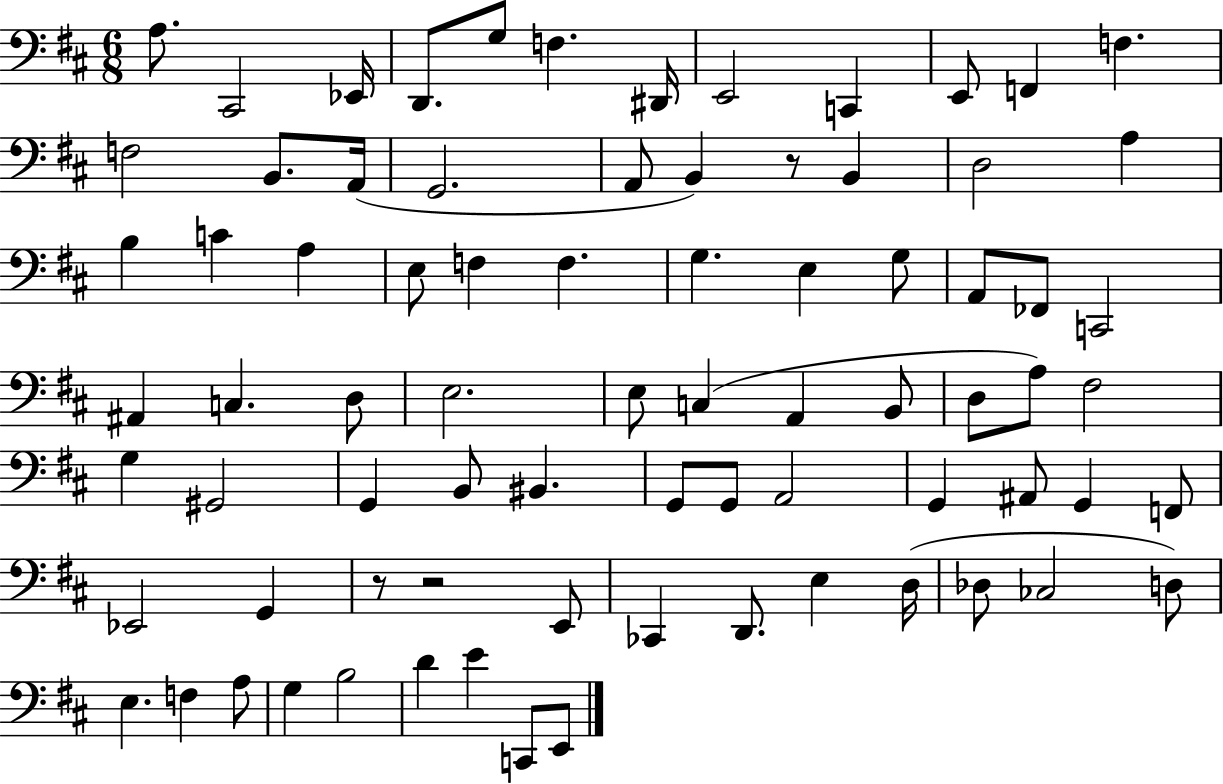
X:1
T:
M:6/8
L:1/8
K:D clef=bass
A,3/2 C,,4 _E,,/2 | D,,3/2 G, =F,3 ^D,,/2 | E,,4 =C,,2 | E,, =F,,2 =F,3 |
=F,4 B,,3/2 (A,,/2 | G,,6 | A,, B,,2) z B,,2 | D,4 A,2 |
B,2 =C2 A,2 | E, =F,2 =F,3 | G,3 E,2 G, | A,, _F,, =C,,4 |
^A,,2 =C,3 D, | E,6 | E, (=C,2 A,,2 B,, | D, A,) F,4 |
G,2 ^G,,4 | G,,2 B,, ^B,,3 | G,, G,, A,,4 | G,,2 ^A,, G,,2 =F,, |
_E,,4 G,,2 | z z4 E,, | _C,,2 D,,3/2 E,2 (D,/2 | _D, _C,4 =D,) |
E,3 =F,2 A, | G,2 B,4 | D2 E2 =C,, E,, |]